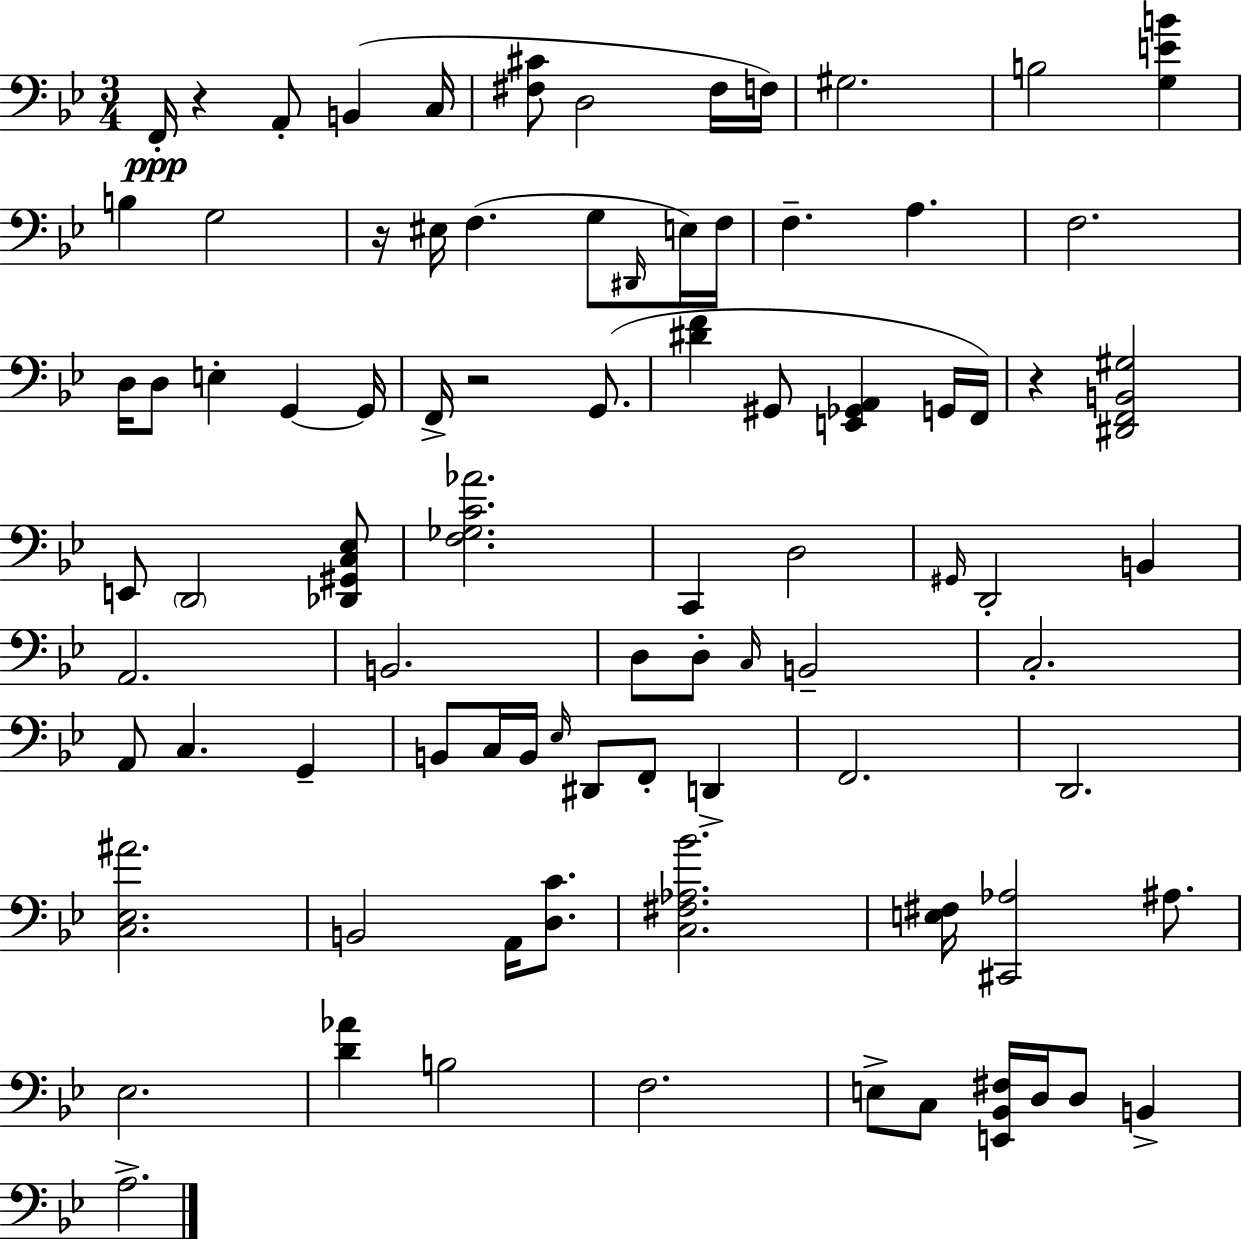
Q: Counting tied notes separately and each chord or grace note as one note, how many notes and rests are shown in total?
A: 86